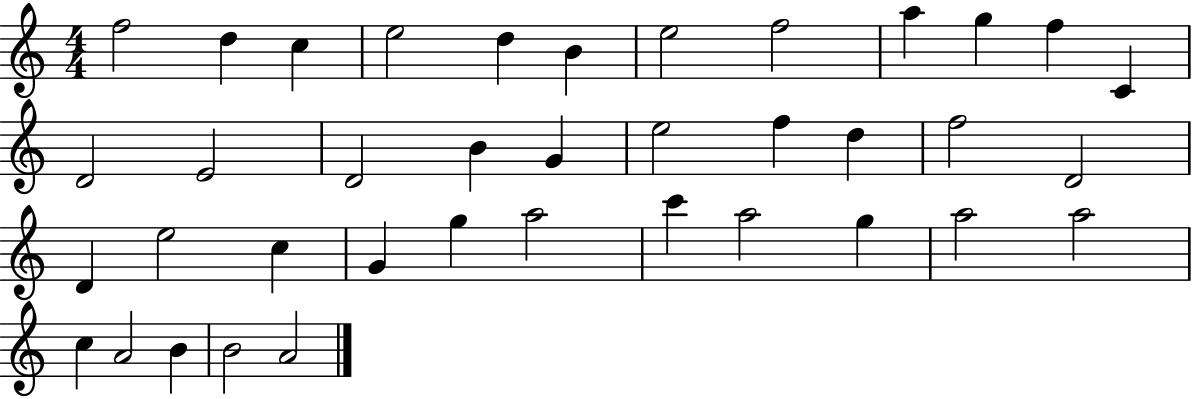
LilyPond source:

{
  \clef treble
  \numericTimeSignature
  \time 4/4
  \key c \major
  f''2 d''4 c''4 | e''2 d''4 b'4 | e''2 f''2 | a''4 g''4 f''4 c'4 | \break d'2 e'2 | d'2 b'4 g'4 | e''2 f''4 d''4 | f''2 d'2 | \break d'4 e''2 c''4 | g'4 g''4 a''2 | c'''4 a''2 g''4 | a''2 a''2 | \break c''4 a'2 b'4 | b'2 a'2 | \bar "|."
}